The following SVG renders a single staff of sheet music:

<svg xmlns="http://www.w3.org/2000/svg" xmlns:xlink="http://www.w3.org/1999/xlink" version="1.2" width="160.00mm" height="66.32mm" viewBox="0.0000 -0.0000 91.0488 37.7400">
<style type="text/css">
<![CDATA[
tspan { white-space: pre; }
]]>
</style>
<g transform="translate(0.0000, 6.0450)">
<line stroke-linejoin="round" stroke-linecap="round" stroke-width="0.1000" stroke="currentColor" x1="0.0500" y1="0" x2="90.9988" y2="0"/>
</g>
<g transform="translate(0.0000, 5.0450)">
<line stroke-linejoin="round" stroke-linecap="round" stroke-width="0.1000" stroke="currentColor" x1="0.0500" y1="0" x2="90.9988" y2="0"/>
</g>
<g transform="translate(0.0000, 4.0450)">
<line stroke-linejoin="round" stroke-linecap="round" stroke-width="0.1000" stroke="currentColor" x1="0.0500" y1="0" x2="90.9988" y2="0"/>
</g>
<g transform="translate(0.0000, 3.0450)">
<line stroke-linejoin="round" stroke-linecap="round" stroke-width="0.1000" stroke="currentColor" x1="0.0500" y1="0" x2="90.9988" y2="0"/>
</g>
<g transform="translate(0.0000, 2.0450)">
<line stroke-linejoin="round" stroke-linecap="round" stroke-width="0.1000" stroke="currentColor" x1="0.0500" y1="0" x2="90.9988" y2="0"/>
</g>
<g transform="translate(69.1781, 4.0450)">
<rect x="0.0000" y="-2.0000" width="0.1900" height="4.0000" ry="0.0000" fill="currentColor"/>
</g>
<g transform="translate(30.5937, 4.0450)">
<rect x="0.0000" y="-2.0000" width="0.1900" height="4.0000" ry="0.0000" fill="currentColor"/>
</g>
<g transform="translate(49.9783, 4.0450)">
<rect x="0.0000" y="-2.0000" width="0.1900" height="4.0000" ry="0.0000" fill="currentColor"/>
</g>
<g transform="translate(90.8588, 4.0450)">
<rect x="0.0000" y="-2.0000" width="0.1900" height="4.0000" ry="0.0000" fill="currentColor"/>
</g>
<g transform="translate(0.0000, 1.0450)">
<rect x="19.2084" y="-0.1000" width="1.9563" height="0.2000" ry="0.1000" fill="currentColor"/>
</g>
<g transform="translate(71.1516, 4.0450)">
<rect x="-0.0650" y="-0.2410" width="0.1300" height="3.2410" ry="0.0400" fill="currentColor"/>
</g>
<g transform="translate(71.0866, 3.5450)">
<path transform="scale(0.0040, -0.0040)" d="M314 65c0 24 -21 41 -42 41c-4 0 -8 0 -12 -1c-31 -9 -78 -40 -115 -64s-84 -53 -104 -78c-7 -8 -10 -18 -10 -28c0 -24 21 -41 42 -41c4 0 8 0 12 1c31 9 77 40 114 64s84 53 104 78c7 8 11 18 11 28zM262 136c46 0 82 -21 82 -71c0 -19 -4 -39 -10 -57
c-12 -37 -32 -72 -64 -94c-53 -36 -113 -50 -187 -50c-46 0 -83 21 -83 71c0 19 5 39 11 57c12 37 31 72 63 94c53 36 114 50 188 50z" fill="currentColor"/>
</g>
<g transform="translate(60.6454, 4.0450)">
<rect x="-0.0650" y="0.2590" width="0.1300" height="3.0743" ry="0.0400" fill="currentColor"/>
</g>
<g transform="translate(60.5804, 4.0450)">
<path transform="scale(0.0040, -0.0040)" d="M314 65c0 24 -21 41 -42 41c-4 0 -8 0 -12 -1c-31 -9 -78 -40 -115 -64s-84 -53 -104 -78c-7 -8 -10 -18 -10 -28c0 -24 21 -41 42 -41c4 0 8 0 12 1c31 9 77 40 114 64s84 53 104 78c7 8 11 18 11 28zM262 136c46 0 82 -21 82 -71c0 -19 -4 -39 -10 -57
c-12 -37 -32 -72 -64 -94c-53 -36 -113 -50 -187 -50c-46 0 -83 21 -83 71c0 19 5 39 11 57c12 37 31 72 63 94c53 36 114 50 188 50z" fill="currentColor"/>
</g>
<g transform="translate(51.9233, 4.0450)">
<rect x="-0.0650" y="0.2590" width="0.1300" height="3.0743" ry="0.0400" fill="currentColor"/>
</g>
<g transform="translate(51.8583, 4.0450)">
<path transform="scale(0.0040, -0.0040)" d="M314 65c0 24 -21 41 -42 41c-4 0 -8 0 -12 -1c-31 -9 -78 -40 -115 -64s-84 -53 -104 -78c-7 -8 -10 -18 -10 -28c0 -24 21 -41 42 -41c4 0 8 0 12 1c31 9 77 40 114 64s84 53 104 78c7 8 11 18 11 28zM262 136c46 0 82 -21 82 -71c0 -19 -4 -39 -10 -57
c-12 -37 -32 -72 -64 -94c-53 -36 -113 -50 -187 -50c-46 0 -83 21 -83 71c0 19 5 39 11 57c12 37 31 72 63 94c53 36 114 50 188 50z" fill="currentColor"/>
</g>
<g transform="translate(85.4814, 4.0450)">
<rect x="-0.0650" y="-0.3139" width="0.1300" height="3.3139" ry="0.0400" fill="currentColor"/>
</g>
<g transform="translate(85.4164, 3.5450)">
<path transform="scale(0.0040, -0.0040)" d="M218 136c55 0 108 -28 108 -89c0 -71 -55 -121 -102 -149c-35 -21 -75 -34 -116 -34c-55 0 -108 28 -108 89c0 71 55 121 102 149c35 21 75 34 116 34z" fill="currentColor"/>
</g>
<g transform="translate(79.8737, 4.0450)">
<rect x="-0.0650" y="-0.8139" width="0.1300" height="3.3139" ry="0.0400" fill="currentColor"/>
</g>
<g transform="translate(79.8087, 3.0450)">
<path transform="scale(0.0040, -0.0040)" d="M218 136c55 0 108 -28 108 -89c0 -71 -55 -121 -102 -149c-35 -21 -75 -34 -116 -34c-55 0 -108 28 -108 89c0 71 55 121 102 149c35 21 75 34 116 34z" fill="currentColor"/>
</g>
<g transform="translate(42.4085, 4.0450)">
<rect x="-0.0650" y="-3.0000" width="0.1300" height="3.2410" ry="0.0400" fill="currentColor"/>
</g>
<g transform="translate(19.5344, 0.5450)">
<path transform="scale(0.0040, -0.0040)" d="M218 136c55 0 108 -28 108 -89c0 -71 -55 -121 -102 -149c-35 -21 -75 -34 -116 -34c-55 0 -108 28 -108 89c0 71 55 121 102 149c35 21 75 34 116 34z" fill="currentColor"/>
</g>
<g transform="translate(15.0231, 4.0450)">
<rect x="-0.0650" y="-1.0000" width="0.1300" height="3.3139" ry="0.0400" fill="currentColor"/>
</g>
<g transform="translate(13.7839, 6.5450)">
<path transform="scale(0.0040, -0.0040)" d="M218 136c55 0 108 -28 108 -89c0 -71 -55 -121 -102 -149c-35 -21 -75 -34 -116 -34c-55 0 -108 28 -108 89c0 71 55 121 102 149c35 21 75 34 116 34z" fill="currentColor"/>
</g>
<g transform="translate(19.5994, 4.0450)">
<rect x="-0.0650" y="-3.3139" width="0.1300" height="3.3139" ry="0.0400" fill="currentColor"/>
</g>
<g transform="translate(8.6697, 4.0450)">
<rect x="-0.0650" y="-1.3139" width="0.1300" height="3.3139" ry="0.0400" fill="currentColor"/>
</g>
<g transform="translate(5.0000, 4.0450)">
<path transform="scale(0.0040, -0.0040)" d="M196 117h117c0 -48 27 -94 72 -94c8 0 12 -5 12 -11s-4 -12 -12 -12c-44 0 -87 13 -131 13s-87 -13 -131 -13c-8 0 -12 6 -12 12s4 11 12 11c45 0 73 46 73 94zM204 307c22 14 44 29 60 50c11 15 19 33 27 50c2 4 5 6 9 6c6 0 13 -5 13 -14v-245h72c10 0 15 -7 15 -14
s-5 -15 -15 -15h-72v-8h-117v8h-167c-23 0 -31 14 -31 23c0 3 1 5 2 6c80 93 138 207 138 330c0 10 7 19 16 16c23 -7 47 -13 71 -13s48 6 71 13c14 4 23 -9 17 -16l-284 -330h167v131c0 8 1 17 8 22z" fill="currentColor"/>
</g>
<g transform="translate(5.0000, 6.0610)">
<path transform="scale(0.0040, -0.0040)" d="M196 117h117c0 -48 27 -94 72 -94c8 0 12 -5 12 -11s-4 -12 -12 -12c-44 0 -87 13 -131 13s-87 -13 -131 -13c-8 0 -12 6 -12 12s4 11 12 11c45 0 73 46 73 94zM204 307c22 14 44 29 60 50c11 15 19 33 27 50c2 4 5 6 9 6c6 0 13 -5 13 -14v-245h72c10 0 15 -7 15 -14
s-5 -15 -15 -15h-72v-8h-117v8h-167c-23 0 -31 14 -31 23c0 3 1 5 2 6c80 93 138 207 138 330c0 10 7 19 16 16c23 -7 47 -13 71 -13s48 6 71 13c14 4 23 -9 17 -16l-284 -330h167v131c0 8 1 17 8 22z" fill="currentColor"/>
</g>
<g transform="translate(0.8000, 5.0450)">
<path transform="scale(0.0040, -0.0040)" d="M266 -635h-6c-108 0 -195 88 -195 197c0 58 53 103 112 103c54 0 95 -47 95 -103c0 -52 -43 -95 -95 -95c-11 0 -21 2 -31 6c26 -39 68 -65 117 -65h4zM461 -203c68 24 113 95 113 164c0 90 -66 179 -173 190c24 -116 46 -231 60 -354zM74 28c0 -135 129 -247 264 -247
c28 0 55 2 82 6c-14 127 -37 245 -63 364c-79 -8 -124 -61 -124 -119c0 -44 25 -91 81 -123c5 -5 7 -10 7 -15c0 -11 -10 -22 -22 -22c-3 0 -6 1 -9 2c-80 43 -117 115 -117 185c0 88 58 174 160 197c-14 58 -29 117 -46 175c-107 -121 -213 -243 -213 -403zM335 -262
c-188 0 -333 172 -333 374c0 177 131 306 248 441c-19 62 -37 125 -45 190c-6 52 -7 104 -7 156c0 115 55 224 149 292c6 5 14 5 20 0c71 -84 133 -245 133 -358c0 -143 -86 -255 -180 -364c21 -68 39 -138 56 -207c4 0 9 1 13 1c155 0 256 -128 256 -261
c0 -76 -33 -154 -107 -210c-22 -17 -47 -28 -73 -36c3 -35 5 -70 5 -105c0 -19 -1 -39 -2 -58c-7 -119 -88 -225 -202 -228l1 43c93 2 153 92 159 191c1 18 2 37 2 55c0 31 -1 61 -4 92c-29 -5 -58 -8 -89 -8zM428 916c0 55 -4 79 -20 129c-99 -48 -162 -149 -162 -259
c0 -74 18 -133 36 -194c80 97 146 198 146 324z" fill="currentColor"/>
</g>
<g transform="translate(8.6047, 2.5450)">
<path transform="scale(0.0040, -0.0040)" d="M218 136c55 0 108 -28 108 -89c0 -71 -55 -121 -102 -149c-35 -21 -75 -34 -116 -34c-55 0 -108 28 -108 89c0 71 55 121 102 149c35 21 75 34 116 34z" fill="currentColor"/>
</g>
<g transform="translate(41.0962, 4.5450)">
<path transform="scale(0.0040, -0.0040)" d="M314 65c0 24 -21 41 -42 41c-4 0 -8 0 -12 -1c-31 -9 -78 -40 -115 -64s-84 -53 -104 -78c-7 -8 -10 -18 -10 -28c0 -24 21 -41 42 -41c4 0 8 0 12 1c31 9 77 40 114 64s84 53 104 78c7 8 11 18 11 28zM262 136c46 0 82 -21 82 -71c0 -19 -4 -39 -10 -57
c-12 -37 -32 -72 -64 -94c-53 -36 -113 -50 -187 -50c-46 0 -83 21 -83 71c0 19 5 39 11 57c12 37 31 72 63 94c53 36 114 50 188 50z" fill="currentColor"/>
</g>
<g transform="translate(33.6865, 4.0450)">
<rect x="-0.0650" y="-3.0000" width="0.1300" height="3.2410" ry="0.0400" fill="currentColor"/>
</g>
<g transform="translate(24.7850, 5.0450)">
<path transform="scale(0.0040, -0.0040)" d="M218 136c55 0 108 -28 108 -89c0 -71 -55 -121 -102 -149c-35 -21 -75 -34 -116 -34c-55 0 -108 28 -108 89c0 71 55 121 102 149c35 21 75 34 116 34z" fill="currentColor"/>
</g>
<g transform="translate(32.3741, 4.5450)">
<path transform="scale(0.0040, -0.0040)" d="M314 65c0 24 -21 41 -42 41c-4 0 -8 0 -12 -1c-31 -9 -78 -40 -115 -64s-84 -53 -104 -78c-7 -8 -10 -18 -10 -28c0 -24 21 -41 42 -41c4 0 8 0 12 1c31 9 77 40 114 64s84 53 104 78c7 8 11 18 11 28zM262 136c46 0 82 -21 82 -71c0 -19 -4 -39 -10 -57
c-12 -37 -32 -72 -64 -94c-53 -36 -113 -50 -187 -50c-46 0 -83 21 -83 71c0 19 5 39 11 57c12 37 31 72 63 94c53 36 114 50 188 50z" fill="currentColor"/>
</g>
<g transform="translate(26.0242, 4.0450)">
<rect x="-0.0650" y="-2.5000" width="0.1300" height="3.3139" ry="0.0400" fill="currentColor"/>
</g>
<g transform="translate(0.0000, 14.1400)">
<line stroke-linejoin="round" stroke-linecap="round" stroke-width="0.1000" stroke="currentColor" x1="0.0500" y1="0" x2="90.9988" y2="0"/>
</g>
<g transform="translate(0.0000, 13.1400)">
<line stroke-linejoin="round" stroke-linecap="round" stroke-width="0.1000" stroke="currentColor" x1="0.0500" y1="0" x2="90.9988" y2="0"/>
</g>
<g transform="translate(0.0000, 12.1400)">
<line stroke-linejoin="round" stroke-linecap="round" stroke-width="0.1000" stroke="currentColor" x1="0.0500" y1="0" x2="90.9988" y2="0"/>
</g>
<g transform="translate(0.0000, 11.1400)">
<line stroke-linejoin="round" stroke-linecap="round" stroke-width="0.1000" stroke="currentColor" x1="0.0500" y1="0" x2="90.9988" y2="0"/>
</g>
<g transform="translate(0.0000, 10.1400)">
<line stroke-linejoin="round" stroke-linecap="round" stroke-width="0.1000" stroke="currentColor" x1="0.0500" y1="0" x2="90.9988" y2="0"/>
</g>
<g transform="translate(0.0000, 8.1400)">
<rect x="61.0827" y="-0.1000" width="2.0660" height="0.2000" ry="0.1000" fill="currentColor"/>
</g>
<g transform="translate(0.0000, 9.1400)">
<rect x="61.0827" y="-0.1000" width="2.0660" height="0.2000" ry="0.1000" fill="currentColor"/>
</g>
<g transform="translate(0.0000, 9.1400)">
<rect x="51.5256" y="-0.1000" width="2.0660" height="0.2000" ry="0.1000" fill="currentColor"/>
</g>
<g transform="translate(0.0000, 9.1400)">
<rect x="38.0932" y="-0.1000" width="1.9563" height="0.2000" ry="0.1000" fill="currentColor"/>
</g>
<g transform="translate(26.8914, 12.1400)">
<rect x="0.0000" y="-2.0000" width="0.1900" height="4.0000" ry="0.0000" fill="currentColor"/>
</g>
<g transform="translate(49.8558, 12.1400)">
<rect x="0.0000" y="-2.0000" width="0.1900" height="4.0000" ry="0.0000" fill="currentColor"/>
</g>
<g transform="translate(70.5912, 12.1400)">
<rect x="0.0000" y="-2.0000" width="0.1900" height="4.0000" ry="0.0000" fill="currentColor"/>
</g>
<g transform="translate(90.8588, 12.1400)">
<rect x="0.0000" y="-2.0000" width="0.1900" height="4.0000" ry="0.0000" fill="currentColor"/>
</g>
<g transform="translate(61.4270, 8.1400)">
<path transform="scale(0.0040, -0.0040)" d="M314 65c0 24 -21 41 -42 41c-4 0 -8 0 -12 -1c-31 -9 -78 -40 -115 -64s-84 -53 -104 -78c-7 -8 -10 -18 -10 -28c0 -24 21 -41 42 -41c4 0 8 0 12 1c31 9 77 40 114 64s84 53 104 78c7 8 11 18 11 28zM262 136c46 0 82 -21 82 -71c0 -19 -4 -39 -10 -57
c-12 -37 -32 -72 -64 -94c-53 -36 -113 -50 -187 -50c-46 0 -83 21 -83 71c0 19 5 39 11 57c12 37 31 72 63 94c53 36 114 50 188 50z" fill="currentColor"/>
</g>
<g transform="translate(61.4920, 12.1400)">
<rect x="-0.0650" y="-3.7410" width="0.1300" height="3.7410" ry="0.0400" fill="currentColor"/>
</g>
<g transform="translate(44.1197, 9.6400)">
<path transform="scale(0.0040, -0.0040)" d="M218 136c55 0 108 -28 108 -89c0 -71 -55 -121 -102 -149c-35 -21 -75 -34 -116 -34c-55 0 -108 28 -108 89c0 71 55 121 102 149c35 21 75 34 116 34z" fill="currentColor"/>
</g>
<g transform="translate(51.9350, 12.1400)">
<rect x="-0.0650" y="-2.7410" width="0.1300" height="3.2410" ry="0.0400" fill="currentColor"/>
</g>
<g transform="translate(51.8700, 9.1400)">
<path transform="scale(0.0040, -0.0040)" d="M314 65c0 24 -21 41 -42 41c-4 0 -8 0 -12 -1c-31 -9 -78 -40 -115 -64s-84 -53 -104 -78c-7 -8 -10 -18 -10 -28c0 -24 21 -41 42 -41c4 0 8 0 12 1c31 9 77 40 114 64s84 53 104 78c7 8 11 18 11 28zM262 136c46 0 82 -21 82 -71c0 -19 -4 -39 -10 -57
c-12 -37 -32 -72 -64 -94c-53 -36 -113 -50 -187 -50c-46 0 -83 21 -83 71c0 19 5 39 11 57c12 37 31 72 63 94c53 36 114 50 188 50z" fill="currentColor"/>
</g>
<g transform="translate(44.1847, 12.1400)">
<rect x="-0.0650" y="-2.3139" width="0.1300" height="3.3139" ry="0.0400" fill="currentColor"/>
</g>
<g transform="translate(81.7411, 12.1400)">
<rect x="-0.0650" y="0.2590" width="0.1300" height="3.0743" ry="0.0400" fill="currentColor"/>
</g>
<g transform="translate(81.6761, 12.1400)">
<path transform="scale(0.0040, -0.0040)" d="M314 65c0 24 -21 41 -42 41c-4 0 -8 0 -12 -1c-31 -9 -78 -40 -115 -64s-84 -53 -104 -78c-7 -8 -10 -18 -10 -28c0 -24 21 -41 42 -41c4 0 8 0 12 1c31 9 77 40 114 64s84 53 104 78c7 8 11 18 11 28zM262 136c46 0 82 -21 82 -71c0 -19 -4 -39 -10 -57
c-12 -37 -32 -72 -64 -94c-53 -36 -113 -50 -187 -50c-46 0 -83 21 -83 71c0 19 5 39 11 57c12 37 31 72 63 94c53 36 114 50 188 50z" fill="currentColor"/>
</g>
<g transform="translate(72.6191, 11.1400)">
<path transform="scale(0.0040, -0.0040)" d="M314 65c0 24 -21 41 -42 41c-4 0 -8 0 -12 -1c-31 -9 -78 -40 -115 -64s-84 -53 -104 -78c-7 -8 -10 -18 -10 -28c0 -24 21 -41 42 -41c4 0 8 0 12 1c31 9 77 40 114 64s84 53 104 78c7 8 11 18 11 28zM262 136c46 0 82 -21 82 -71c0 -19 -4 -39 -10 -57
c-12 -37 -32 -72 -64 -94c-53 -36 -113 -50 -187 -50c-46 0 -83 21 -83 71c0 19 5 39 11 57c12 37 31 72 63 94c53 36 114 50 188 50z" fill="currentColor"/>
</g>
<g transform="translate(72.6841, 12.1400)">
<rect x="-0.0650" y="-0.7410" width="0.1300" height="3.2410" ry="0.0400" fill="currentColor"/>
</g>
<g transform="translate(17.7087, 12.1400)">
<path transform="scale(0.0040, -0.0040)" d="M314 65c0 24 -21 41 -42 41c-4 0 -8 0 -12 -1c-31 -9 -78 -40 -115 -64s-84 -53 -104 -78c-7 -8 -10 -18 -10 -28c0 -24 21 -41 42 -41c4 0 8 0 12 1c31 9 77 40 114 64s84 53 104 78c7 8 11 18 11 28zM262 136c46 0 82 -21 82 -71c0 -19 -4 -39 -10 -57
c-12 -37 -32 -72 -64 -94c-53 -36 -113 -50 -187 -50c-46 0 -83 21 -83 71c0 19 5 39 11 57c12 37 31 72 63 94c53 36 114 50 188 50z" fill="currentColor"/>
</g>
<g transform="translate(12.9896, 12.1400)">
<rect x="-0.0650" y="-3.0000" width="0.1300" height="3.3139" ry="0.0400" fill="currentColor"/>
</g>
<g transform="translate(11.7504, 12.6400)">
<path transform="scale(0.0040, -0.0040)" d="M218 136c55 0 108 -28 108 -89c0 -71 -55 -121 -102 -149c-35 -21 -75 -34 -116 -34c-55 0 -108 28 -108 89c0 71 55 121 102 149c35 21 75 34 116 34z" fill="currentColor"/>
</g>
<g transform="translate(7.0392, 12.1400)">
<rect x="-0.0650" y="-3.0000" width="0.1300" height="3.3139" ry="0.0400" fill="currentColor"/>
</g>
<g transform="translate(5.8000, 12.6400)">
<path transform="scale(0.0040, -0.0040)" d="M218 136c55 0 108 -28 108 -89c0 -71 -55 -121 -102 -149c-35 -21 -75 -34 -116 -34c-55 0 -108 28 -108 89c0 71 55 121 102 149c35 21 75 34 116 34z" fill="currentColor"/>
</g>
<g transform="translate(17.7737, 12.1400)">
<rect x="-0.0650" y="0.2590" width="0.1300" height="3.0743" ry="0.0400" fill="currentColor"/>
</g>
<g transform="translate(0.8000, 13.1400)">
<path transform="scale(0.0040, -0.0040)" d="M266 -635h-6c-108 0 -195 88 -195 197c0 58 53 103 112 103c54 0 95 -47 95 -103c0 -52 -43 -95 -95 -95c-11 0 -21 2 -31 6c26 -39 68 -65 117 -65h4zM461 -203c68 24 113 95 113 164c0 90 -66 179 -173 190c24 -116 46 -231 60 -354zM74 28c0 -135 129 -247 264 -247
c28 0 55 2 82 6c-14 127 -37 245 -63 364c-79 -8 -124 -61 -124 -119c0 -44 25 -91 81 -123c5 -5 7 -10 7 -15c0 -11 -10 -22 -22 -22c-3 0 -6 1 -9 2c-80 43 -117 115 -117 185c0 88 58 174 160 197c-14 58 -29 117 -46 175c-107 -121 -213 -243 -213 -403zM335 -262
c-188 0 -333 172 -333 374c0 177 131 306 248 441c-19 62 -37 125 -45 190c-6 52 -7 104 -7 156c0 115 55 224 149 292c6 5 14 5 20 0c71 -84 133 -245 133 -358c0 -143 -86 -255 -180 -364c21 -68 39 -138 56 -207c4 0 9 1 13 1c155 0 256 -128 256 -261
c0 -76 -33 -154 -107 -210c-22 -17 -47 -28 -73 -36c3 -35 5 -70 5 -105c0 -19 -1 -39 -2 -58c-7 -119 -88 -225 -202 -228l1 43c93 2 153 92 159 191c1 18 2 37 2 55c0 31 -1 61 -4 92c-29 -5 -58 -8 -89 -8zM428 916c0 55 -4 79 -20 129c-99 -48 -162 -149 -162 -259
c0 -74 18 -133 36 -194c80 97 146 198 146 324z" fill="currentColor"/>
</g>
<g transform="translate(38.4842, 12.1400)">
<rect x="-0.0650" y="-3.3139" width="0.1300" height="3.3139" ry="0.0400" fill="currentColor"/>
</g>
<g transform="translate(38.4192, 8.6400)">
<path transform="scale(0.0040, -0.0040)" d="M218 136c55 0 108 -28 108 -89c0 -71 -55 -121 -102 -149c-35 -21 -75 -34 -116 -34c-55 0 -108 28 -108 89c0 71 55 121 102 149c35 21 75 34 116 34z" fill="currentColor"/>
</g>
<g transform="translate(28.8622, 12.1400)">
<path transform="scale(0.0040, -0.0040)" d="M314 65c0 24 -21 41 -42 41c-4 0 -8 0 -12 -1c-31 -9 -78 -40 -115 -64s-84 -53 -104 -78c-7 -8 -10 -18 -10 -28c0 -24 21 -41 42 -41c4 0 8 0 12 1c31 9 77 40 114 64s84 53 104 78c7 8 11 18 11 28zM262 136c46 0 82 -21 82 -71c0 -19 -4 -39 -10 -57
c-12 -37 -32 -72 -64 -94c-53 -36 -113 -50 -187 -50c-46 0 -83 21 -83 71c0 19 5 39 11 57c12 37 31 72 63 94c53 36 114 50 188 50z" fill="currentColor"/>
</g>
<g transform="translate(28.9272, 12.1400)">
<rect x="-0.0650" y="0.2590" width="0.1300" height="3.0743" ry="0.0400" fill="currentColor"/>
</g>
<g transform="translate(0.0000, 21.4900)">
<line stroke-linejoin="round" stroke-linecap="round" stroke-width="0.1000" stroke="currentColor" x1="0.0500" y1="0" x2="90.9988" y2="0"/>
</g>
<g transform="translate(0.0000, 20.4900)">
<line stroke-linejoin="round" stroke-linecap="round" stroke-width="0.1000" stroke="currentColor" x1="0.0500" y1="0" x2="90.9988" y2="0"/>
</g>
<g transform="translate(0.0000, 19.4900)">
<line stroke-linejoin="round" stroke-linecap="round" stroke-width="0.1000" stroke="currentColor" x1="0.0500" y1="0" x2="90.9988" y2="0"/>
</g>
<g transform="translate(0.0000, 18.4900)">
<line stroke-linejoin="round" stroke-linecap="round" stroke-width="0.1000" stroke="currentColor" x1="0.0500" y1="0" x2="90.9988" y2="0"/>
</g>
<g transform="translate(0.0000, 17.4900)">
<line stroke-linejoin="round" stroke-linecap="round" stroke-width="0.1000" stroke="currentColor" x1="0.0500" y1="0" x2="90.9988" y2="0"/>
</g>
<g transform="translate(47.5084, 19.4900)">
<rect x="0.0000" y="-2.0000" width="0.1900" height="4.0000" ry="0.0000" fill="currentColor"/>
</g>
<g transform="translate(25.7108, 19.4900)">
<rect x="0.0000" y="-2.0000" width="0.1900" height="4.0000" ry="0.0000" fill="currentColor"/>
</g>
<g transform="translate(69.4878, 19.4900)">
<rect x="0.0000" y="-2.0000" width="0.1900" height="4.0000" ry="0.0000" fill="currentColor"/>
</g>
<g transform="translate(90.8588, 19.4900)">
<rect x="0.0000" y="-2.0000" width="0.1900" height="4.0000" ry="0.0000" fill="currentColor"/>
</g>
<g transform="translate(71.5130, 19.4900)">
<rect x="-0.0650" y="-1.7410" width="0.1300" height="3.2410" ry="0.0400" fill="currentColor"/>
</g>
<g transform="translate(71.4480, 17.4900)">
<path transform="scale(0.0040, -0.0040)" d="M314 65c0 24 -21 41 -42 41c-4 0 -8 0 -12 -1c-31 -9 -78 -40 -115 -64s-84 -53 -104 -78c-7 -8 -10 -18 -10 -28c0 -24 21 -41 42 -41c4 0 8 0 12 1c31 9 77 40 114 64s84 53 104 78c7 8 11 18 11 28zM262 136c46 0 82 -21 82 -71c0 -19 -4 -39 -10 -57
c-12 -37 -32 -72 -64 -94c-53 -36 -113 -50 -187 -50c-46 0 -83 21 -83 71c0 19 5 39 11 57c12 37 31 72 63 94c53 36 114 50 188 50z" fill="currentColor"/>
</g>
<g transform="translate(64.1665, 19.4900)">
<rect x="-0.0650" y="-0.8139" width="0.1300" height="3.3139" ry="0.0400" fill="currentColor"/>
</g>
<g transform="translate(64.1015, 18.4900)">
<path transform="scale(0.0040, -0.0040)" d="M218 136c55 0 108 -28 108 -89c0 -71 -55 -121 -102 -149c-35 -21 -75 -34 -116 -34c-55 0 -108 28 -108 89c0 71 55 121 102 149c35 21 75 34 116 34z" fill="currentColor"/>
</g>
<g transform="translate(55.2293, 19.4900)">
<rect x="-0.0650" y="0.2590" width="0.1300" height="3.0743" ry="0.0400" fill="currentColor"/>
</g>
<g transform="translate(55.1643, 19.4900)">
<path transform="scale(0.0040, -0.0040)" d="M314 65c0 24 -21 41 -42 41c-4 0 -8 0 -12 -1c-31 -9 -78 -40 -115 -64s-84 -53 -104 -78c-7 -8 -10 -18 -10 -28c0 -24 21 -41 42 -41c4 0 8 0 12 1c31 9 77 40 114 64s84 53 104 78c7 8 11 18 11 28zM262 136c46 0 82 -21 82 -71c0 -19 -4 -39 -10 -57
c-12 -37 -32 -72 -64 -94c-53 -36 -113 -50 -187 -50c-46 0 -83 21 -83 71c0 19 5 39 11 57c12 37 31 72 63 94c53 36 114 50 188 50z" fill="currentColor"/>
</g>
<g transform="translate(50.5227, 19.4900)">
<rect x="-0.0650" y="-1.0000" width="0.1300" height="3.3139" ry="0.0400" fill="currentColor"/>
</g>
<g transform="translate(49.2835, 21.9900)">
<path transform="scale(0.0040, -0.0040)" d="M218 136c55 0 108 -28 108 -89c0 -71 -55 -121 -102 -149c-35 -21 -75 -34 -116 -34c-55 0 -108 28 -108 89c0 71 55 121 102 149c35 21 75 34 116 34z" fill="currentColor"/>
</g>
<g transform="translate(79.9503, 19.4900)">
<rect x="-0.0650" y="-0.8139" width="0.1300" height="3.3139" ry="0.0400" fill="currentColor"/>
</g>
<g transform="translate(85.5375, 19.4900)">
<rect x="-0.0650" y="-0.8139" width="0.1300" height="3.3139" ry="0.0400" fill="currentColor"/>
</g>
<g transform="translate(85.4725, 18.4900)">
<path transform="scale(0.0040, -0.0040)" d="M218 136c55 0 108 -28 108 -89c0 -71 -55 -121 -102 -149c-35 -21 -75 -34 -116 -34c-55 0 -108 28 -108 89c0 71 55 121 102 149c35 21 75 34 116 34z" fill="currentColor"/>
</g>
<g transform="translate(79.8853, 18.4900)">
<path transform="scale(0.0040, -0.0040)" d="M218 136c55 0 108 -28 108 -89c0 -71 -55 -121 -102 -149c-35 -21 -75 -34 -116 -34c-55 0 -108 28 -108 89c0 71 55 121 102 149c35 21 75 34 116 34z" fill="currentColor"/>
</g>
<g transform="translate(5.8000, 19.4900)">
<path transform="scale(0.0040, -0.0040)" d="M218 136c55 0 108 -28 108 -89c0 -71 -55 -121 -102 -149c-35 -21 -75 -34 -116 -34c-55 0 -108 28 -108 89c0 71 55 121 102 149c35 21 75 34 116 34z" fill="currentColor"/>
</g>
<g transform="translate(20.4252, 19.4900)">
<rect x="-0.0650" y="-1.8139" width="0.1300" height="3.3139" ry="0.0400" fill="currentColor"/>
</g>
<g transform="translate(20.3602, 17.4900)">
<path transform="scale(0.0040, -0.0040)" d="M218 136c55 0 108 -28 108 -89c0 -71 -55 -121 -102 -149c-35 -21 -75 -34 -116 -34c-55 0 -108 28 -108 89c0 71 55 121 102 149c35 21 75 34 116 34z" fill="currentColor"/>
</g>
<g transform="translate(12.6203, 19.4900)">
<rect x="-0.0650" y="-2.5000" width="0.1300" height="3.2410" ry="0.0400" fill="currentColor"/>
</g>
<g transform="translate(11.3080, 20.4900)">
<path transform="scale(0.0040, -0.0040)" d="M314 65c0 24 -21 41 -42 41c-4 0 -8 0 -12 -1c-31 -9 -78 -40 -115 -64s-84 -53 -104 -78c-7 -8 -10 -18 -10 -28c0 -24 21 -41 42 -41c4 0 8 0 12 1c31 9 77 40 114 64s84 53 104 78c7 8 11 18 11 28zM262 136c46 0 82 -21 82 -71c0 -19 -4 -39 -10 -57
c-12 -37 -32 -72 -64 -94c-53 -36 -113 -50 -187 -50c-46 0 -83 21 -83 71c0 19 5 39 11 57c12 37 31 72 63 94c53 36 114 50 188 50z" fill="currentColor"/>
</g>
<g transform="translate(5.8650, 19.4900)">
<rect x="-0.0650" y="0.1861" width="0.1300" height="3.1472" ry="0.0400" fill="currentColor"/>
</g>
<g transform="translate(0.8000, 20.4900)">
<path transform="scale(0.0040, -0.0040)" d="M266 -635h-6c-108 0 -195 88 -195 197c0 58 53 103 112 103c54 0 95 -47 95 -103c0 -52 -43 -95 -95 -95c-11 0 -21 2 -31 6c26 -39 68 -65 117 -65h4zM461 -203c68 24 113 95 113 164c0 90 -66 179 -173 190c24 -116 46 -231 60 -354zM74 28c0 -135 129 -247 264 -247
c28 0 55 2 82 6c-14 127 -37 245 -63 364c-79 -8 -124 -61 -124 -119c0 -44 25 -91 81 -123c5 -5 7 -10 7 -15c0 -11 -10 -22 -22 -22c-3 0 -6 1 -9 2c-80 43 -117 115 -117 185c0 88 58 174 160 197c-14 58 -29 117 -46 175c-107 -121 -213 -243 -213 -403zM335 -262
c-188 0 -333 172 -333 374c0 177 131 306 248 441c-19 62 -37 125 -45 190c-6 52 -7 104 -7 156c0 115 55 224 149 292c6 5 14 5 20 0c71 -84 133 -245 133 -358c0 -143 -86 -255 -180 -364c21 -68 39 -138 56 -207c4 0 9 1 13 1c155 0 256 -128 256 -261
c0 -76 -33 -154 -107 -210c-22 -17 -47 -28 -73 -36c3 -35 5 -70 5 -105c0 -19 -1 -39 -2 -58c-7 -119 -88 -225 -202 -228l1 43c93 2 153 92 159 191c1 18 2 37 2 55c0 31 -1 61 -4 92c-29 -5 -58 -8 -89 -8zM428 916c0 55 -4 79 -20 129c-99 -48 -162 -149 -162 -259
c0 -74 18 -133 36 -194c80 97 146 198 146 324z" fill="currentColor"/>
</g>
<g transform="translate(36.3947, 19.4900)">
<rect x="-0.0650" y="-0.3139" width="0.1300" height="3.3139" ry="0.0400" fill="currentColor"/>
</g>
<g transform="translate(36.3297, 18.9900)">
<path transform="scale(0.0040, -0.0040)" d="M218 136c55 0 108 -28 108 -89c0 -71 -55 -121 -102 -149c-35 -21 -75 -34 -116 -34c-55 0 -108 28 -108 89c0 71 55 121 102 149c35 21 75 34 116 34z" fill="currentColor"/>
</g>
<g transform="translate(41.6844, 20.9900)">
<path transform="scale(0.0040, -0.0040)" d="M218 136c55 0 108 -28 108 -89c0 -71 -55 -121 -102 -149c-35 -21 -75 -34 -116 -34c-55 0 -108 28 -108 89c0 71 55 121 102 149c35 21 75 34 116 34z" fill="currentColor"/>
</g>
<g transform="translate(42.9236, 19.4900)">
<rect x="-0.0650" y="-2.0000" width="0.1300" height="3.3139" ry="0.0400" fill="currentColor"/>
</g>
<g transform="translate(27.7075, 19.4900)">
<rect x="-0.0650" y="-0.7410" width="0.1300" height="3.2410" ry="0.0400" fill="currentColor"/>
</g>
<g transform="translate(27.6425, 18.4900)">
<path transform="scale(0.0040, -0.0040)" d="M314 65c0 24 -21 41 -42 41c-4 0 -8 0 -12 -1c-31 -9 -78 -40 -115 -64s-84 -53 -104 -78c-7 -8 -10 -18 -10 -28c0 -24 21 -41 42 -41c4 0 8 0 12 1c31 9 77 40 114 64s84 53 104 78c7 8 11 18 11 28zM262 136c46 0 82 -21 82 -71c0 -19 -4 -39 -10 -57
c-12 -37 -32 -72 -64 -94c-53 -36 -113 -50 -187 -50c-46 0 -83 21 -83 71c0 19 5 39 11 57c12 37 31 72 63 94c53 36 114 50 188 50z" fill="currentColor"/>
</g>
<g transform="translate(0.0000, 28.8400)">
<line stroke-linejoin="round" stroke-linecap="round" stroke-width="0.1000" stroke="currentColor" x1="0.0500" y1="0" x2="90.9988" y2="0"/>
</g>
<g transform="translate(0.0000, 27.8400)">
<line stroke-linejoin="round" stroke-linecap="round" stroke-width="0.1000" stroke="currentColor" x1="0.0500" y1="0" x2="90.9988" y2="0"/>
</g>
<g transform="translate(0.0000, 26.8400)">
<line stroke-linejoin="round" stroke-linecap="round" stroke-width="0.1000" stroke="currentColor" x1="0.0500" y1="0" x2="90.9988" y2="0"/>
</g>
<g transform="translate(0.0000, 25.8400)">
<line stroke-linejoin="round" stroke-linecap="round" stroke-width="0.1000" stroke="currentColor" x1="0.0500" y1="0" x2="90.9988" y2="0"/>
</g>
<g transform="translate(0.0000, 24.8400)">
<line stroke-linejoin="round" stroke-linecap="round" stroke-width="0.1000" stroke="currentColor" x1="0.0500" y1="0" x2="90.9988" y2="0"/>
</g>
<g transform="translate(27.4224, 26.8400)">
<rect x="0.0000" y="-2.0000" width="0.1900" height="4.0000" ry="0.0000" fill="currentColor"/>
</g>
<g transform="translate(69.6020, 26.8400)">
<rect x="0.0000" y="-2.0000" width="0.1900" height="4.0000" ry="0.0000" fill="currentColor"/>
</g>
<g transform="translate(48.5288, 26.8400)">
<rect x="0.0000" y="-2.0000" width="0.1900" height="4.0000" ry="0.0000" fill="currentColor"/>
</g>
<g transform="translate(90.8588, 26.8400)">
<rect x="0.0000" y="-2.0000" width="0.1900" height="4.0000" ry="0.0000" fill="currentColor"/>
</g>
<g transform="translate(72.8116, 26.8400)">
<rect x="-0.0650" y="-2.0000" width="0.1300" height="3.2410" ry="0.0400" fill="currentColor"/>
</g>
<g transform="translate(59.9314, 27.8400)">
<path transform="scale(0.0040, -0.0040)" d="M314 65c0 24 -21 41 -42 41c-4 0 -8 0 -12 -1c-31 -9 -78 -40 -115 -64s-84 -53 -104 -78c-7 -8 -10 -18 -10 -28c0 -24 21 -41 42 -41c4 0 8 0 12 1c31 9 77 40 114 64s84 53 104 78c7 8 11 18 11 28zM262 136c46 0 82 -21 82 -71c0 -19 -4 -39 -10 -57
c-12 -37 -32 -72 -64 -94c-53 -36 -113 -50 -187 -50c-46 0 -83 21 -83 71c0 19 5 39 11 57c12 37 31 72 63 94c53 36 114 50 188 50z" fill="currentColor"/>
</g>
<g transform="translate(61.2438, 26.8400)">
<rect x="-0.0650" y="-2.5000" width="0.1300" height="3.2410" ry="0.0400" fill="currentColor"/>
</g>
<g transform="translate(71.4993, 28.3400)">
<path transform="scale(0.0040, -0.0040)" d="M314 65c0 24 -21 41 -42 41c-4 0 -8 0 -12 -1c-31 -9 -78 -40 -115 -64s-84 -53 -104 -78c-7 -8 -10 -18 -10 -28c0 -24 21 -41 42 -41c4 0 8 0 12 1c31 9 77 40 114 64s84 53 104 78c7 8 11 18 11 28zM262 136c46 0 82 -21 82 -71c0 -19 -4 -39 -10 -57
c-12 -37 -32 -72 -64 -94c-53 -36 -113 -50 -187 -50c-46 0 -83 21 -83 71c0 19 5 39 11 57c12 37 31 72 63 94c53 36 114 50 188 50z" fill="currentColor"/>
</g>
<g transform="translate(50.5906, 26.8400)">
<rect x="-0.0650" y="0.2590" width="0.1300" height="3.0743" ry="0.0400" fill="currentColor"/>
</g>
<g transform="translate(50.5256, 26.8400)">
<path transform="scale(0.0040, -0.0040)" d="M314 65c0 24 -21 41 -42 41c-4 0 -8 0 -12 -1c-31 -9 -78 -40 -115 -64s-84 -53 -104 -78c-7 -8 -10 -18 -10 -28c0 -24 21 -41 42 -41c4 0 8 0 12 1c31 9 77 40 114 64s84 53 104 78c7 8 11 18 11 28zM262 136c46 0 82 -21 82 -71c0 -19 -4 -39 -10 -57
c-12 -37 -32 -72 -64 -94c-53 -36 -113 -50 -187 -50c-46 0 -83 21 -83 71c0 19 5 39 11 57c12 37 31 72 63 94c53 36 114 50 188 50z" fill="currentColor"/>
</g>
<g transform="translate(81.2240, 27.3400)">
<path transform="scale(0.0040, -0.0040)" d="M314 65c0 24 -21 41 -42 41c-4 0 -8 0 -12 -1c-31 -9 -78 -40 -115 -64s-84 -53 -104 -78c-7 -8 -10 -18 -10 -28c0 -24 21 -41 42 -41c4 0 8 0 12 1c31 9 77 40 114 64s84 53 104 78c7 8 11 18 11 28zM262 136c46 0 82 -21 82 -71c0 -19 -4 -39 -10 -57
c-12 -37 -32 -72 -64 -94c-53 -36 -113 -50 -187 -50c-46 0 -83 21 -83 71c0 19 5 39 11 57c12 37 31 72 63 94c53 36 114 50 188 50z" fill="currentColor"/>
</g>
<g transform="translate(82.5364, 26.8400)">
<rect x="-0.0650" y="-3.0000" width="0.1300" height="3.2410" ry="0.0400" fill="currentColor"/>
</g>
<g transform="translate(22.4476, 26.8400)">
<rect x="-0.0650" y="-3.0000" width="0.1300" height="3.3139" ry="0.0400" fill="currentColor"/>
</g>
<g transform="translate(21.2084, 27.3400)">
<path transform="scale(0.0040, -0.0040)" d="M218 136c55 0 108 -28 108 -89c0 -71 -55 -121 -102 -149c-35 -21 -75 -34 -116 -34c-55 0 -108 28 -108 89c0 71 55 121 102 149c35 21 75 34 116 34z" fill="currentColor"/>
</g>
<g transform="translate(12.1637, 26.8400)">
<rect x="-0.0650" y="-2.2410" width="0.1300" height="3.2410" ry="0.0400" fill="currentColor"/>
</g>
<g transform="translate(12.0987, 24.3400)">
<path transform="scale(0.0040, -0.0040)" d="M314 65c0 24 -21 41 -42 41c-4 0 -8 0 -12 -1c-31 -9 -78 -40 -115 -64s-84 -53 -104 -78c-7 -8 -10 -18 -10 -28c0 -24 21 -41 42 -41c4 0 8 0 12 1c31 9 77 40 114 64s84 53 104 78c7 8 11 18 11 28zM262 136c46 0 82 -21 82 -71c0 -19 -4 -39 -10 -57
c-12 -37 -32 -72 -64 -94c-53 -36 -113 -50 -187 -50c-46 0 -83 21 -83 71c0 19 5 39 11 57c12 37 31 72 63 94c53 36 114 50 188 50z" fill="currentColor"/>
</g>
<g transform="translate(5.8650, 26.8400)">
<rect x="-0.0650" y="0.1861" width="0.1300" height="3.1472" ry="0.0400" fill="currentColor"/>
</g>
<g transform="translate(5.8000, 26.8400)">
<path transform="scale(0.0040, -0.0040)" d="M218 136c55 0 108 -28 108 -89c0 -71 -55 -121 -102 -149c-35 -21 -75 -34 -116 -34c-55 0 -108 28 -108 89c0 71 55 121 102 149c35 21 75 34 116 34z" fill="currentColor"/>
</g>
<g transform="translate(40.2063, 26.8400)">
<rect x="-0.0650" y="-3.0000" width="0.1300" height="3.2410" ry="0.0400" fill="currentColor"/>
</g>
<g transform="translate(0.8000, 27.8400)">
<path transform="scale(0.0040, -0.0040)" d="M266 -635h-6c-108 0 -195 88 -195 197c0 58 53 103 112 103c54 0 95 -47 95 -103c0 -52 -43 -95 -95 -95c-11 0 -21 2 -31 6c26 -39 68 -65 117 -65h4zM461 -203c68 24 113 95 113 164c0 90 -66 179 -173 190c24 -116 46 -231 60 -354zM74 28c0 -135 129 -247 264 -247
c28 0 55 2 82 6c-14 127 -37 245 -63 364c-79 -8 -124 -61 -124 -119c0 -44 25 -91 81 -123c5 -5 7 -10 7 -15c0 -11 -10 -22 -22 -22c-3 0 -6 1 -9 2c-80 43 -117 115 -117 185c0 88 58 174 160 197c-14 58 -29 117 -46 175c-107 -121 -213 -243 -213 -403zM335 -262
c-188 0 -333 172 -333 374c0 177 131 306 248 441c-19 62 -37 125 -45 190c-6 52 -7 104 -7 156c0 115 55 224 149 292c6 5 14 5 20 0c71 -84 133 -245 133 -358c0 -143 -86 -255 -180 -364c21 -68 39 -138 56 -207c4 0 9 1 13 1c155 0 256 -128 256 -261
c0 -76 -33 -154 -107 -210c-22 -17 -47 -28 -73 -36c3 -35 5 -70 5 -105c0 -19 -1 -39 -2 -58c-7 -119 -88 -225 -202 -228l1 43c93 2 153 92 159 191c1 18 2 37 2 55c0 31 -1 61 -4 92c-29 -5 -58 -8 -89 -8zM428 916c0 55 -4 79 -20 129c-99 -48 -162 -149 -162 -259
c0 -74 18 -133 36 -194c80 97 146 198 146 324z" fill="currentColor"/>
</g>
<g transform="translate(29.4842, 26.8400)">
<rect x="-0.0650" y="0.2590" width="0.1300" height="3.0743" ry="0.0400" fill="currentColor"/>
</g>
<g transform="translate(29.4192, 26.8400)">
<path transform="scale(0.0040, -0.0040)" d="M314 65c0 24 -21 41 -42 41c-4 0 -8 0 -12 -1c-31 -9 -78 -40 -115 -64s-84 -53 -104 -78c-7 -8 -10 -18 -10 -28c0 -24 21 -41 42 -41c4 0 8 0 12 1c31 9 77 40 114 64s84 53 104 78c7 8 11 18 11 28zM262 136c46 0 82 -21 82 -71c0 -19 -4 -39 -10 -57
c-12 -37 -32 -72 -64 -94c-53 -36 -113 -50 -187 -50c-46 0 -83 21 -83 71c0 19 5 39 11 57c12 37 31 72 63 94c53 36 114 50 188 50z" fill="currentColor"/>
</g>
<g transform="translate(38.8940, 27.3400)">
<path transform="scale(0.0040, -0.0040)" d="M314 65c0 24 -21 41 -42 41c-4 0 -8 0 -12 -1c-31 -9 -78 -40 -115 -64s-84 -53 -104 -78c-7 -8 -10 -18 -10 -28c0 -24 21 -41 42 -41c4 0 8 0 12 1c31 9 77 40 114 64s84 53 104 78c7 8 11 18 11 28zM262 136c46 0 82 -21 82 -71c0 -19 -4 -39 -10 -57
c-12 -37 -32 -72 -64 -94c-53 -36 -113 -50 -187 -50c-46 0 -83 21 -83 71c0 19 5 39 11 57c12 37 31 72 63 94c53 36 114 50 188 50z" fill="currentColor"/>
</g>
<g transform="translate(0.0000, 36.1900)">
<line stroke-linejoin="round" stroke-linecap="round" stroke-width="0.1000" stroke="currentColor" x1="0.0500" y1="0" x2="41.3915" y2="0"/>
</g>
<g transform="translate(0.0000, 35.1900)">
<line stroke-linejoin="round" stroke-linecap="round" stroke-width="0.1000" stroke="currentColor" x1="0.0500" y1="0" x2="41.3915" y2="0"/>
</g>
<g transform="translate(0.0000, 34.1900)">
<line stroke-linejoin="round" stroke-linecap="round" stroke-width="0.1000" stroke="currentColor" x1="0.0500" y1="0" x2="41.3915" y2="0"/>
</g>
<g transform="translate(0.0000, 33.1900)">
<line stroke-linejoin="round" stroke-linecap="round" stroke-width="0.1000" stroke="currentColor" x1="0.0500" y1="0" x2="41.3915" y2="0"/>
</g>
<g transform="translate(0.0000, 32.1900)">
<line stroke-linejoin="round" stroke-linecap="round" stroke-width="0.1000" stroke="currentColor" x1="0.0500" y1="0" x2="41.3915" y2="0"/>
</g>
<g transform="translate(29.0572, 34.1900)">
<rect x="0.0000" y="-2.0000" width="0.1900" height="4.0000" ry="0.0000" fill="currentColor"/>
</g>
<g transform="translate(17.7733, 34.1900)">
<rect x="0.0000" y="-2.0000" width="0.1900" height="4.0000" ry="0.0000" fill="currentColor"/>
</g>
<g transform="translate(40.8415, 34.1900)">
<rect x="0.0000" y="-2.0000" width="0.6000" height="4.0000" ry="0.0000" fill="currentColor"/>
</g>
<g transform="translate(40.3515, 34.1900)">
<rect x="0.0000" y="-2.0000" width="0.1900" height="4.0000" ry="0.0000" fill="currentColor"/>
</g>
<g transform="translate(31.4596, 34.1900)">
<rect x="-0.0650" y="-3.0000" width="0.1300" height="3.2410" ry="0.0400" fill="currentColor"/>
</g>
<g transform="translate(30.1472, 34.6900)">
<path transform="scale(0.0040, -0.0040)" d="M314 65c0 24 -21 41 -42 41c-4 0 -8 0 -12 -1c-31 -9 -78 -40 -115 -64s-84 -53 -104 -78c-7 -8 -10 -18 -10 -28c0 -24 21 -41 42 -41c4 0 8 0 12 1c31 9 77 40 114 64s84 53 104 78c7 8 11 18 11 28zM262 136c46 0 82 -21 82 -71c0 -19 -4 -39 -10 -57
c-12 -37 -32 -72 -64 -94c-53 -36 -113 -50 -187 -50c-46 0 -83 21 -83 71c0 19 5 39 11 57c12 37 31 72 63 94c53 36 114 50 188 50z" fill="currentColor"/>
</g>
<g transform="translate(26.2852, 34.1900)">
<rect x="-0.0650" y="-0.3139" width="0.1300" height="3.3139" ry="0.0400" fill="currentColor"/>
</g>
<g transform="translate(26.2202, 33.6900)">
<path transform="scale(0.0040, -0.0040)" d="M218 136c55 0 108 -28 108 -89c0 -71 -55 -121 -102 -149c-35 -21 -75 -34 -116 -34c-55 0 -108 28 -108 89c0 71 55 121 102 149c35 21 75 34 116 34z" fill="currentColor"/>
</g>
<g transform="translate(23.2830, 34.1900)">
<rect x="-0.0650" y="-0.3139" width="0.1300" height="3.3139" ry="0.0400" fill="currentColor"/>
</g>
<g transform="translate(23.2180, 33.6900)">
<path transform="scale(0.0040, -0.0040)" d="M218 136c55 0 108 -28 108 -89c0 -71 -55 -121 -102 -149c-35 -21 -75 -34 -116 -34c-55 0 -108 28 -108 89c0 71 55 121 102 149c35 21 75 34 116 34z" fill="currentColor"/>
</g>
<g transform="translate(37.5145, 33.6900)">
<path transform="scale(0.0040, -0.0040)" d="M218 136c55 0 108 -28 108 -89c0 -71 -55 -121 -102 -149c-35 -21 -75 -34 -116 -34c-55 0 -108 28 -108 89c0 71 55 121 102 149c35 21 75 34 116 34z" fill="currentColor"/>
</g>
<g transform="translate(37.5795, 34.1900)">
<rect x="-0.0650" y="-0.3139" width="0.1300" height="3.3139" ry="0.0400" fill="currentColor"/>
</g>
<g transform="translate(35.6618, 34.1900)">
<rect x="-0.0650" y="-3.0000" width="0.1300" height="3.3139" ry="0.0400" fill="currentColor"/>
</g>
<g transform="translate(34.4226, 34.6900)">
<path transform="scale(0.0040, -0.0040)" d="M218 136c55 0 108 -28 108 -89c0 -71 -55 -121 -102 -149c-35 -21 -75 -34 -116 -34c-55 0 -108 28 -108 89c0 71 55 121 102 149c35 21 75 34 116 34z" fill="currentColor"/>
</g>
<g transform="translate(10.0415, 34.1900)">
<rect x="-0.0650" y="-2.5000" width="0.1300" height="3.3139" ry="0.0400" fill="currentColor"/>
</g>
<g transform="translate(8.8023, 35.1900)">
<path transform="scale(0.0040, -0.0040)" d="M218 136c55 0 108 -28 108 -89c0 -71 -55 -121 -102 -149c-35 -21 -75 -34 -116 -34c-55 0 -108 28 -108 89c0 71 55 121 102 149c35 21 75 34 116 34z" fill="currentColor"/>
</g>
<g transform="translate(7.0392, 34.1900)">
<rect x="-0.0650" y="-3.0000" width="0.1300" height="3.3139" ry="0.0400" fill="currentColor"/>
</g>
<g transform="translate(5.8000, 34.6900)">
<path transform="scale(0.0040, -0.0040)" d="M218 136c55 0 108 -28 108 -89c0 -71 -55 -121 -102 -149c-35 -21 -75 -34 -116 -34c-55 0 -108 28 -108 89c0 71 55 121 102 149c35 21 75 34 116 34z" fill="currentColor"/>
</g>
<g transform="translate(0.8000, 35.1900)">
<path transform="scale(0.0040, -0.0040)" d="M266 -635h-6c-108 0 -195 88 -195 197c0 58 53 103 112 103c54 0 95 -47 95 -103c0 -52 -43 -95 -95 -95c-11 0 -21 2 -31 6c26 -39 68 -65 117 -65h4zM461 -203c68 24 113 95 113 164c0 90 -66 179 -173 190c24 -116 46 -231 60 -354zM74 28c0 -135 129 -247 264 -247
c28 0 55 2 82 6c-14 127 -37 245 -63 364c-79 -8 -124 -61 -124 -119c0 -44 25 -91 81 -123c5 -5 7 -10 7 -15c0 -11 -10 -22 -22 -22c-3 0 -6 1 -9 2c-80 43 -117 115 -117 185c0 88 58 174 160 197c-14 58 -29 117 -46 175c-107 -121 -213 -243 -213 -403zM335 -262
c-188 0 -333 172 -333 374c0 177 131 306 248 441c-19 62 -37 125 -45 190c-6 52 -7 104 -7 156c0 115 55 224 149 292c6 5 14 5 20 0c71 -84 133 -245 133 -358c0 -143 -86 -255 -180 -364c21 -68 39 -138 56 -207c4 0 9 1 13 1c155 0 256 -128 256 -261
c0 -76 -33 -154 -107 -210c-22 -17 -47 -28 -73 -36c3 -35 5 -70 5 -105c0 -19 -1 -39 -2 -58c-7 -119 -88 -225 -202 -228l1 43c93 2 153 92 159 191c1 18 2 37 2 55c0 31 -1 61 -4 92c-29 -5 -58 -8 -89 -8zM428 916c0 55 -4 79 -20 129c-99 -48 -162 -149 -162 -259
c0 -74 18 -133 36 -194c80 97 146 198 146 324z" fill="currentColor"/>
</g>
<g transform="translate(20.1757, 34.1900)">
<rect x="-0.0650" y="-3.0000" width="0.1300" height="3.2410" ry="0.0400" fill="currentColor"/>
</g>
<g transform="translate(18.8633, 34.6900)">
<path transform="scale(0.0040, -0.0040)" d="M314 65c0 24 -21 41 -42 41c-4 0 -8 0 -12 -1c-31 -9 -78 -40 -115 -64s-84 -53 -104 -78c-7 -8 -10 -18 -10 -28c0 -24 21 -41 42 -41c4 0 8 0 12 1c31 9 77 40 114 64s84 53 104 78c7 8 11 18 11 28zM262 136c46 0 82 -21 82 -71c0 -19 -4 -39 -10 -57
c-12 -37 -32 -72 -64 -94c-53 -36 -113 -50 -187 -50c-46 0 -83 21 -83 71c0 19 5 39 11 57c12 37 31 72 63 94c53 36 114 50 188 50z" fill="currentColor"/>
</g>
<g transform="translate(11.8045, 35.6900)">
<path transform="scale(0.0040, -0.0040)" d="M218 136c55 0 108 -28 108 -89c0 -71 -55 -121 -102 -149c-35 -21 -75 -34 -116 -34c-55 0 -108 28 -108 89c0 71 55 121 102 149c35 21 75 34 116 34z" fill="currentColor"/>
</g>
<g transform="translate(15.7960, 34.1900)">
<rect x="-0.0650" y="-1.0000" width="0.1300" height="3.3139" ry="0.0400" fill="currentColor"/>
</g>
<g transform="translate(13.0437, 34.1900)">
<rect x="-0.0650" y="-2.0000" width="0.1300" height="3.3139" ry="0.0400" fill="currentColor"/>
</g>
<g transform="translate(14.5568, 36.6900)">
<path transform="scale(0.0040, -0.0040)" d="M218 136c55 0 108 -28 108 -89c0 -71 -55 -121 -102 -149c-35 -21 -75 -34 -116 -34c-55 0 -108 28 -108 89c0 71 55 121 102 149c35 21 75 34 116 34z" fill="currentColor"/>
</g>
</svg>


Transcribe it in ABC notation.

X:1
T:
M:4/4
L:1/8
K:C
e2 D2 b2 G2 | A4 A4 | B4 B4 | c4 d2 c2 |
A2 A2 B4 | B4 b2 g2 | a4 c'4 | d4 B4 |
B2 G4 f2 | d4 c2 F2 | D2 B4 d2 | f4 d2 d2 |
B2 g4 A2 | B4 A4 | B4 G4 | F4 A4 |
A2 G2 F2 D2 | A4 c2 c2 | A4 A2 c2 |]